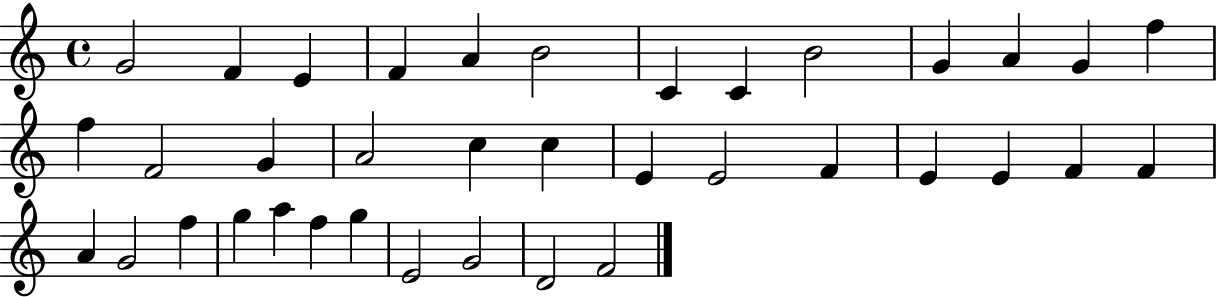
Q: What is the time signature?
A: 4/4